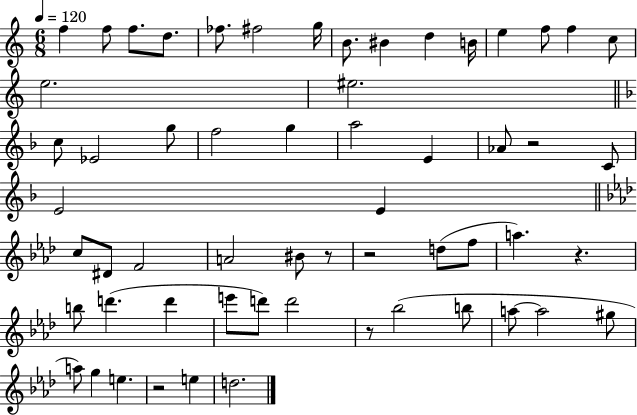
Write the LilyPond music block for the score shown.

{
  \clef treble
  \numericTimeSignature
  \time 6/8
  \key c \major
  \tempo 4 = 120
  f''4 f''8 f''8. d''8. | fes''8. fis''2 g''16 | b'8. bis'4 d''4 b'16 | e''4 f''8 f''4 c''8 | \break e''2. | eis''2. | \bar "||" \break \key d \minor c''8 ees'2 g''8 | f''2 g''4 | a''2 e'4 | aes'8 r2 c'8 | \break e'2 e'4 | \bar "||" \break \key f \minor c''8 dis'8 f'2 | a'2 bis'8 r8 | r2 d''8( f''8 | a''4.) r4. | \break b''8 d'''4.( d'''4 | e'''8 d'''8) d'''2 | r8 bes''2( b''8 | a''8~ a''2 gis''8 | \break a''8) g''4 e''4. | r2 e''4 | d''2. | \bar "|."
}